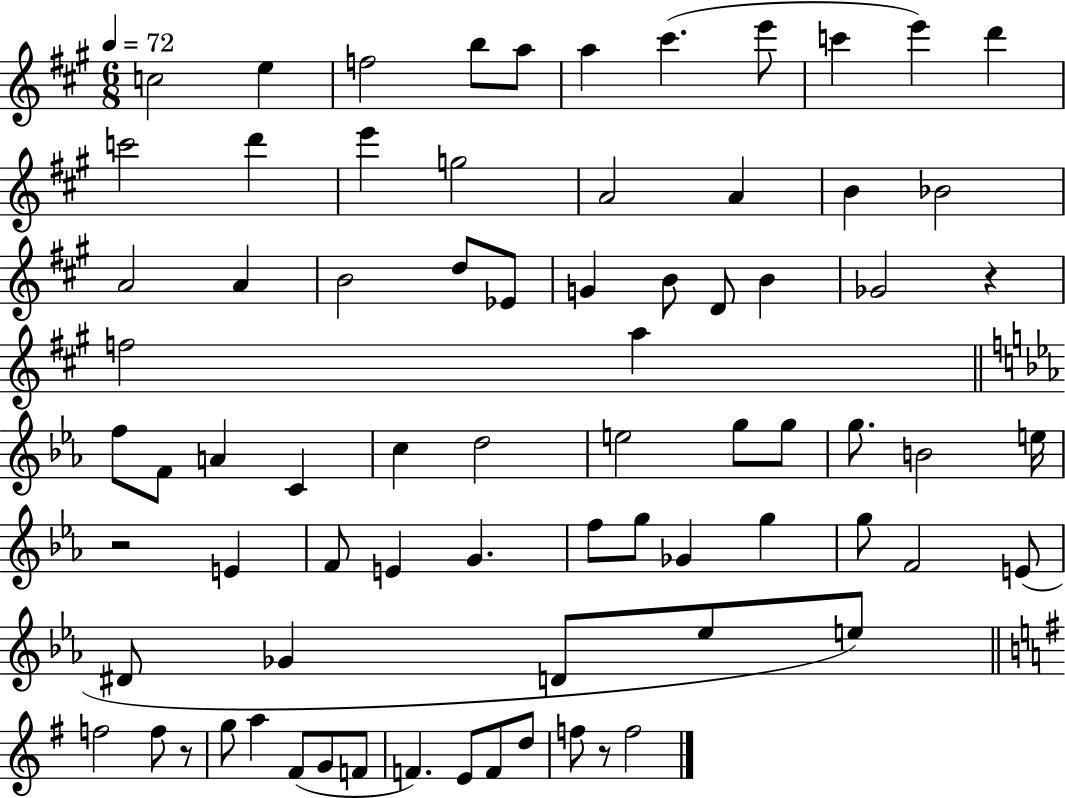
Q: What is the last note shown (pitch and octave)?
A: F5